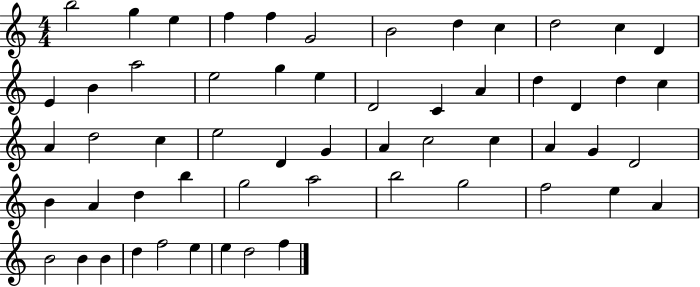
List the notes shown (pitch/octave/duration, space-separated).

B5/h G5/q E5/q F5/q F5/q G4/h B4/h D5/q C5/q D5/h C5/q D4/q E4/q B4/q A5/h E5/h G5/q E5/q D4/h C4/q A4/q D5/q D4/q D5/q C5/q A4/q D5/h C5/q E5/h D4/q G4/q A4/q C5/h C5/q A4/q G4/q D4/h B4/q A4/q D5/q B5/q G5/h A5/h B5/h G5/h F5/h E5/q A4/q B4/h B4/q B4/q D5/q F5/h E5/q E5/q D5/h F5/q